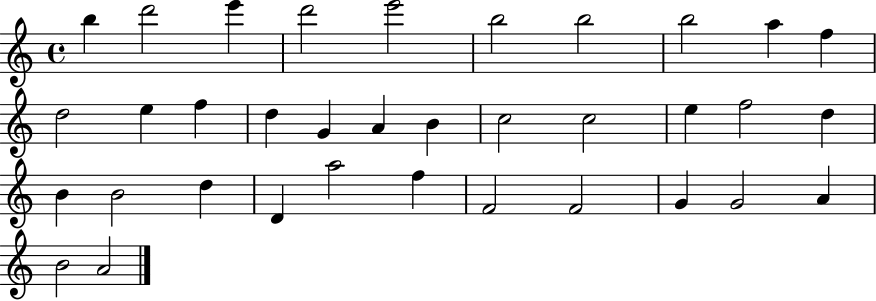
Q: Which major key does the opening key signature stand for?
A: C major